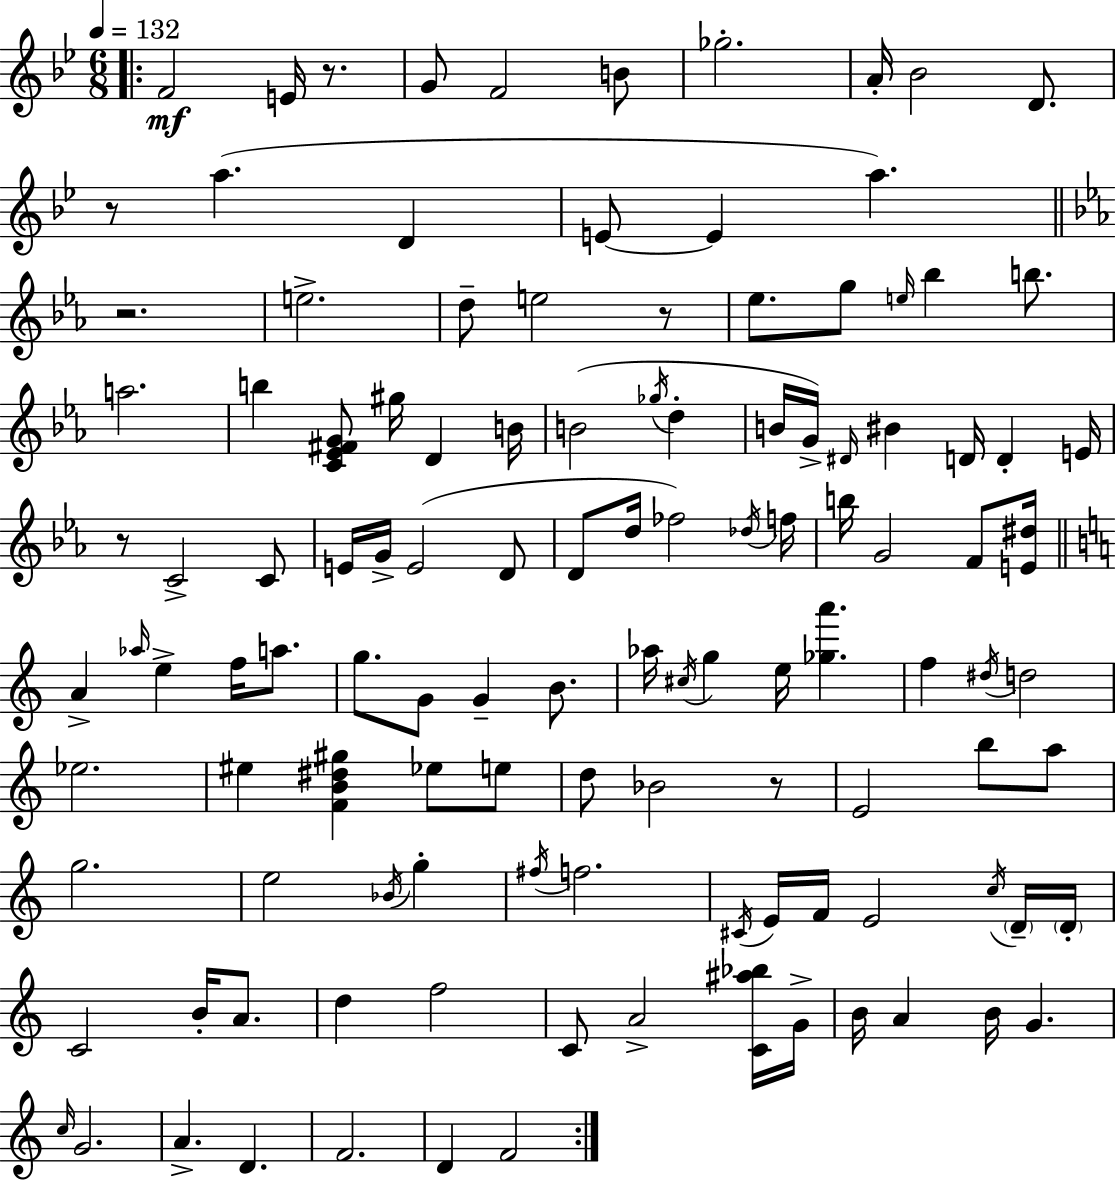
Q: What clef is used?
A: treble